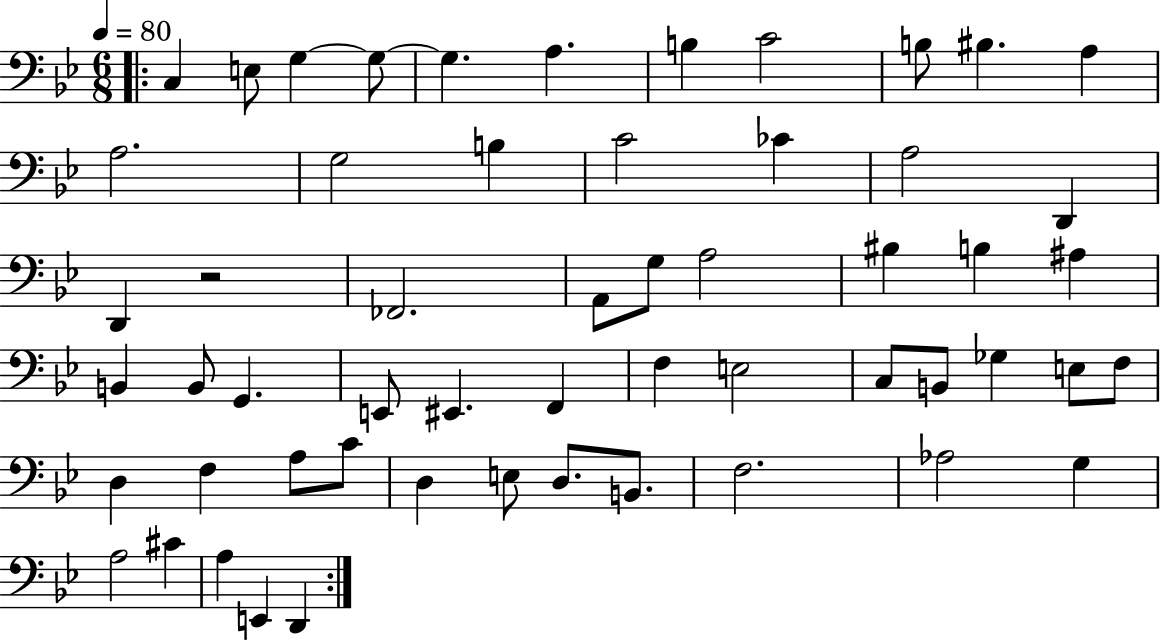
C3/q E3/e G3/q G3/e G3/q. A3/q. B3/q C4/h B3/e B#3/q. A3/q A3/h. G3/h B3/q C4/h Cb4/q A3/h D2/q D2/q R/h Fb2/h. A2/e G3/e A3/h B#3/q B3/q A#3/q B2/q B2/e G2/q. E2/e E#2/q. F2/q F3/q E3/h C3/e B2/e Gb3/q E3/e F3/e D3/q F3/q A3/e C4/e D3/q E3/e D3/e. B2/e. F3/h. Ab3/h G3/q A3/h C#4/q A3/q E2/q D2/q